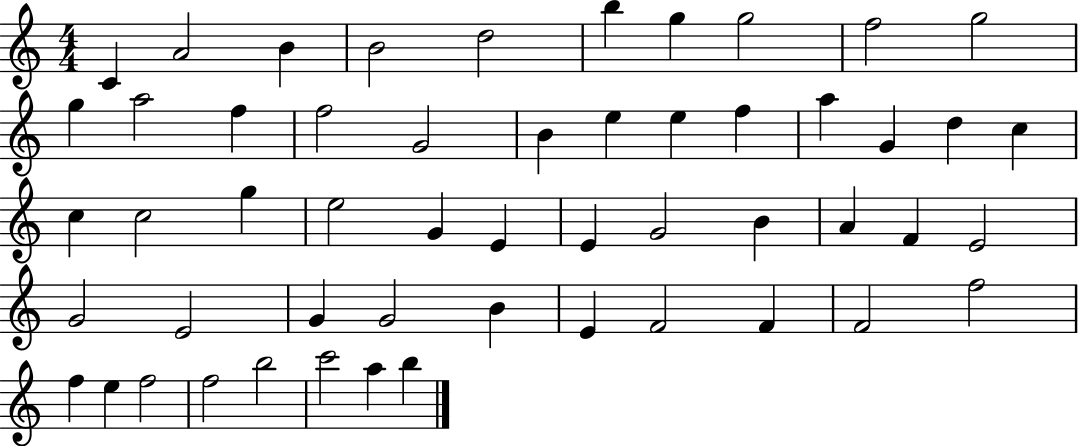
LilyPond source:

{
  \clef treble
  \numericTimeSignature
  \time 4/4
  \key c \major
  c'4 a'2 b'4 | b'2 d''2 | b''4 g''4 g''2 | f''2 g''2 | \break g''4 a''2 f''4 | f''2 g'2 | b'4 e''4 e''4 f''4 | a''4 g'4 d''4 c''4 | \break c''4 c''2 g''4 | e''2 g'4 e'4 | e'4 g'2 b'4 | a'4 f'4 e'2 | \break g'2 e'2 | g'4 g'2 b'4 | e'4 f'2 f'4 | f'2 f''2 | \break f''4 e''4 f''2 | f''2 b''2 | c'''2 a''4 b''4 | \bar "|."
}